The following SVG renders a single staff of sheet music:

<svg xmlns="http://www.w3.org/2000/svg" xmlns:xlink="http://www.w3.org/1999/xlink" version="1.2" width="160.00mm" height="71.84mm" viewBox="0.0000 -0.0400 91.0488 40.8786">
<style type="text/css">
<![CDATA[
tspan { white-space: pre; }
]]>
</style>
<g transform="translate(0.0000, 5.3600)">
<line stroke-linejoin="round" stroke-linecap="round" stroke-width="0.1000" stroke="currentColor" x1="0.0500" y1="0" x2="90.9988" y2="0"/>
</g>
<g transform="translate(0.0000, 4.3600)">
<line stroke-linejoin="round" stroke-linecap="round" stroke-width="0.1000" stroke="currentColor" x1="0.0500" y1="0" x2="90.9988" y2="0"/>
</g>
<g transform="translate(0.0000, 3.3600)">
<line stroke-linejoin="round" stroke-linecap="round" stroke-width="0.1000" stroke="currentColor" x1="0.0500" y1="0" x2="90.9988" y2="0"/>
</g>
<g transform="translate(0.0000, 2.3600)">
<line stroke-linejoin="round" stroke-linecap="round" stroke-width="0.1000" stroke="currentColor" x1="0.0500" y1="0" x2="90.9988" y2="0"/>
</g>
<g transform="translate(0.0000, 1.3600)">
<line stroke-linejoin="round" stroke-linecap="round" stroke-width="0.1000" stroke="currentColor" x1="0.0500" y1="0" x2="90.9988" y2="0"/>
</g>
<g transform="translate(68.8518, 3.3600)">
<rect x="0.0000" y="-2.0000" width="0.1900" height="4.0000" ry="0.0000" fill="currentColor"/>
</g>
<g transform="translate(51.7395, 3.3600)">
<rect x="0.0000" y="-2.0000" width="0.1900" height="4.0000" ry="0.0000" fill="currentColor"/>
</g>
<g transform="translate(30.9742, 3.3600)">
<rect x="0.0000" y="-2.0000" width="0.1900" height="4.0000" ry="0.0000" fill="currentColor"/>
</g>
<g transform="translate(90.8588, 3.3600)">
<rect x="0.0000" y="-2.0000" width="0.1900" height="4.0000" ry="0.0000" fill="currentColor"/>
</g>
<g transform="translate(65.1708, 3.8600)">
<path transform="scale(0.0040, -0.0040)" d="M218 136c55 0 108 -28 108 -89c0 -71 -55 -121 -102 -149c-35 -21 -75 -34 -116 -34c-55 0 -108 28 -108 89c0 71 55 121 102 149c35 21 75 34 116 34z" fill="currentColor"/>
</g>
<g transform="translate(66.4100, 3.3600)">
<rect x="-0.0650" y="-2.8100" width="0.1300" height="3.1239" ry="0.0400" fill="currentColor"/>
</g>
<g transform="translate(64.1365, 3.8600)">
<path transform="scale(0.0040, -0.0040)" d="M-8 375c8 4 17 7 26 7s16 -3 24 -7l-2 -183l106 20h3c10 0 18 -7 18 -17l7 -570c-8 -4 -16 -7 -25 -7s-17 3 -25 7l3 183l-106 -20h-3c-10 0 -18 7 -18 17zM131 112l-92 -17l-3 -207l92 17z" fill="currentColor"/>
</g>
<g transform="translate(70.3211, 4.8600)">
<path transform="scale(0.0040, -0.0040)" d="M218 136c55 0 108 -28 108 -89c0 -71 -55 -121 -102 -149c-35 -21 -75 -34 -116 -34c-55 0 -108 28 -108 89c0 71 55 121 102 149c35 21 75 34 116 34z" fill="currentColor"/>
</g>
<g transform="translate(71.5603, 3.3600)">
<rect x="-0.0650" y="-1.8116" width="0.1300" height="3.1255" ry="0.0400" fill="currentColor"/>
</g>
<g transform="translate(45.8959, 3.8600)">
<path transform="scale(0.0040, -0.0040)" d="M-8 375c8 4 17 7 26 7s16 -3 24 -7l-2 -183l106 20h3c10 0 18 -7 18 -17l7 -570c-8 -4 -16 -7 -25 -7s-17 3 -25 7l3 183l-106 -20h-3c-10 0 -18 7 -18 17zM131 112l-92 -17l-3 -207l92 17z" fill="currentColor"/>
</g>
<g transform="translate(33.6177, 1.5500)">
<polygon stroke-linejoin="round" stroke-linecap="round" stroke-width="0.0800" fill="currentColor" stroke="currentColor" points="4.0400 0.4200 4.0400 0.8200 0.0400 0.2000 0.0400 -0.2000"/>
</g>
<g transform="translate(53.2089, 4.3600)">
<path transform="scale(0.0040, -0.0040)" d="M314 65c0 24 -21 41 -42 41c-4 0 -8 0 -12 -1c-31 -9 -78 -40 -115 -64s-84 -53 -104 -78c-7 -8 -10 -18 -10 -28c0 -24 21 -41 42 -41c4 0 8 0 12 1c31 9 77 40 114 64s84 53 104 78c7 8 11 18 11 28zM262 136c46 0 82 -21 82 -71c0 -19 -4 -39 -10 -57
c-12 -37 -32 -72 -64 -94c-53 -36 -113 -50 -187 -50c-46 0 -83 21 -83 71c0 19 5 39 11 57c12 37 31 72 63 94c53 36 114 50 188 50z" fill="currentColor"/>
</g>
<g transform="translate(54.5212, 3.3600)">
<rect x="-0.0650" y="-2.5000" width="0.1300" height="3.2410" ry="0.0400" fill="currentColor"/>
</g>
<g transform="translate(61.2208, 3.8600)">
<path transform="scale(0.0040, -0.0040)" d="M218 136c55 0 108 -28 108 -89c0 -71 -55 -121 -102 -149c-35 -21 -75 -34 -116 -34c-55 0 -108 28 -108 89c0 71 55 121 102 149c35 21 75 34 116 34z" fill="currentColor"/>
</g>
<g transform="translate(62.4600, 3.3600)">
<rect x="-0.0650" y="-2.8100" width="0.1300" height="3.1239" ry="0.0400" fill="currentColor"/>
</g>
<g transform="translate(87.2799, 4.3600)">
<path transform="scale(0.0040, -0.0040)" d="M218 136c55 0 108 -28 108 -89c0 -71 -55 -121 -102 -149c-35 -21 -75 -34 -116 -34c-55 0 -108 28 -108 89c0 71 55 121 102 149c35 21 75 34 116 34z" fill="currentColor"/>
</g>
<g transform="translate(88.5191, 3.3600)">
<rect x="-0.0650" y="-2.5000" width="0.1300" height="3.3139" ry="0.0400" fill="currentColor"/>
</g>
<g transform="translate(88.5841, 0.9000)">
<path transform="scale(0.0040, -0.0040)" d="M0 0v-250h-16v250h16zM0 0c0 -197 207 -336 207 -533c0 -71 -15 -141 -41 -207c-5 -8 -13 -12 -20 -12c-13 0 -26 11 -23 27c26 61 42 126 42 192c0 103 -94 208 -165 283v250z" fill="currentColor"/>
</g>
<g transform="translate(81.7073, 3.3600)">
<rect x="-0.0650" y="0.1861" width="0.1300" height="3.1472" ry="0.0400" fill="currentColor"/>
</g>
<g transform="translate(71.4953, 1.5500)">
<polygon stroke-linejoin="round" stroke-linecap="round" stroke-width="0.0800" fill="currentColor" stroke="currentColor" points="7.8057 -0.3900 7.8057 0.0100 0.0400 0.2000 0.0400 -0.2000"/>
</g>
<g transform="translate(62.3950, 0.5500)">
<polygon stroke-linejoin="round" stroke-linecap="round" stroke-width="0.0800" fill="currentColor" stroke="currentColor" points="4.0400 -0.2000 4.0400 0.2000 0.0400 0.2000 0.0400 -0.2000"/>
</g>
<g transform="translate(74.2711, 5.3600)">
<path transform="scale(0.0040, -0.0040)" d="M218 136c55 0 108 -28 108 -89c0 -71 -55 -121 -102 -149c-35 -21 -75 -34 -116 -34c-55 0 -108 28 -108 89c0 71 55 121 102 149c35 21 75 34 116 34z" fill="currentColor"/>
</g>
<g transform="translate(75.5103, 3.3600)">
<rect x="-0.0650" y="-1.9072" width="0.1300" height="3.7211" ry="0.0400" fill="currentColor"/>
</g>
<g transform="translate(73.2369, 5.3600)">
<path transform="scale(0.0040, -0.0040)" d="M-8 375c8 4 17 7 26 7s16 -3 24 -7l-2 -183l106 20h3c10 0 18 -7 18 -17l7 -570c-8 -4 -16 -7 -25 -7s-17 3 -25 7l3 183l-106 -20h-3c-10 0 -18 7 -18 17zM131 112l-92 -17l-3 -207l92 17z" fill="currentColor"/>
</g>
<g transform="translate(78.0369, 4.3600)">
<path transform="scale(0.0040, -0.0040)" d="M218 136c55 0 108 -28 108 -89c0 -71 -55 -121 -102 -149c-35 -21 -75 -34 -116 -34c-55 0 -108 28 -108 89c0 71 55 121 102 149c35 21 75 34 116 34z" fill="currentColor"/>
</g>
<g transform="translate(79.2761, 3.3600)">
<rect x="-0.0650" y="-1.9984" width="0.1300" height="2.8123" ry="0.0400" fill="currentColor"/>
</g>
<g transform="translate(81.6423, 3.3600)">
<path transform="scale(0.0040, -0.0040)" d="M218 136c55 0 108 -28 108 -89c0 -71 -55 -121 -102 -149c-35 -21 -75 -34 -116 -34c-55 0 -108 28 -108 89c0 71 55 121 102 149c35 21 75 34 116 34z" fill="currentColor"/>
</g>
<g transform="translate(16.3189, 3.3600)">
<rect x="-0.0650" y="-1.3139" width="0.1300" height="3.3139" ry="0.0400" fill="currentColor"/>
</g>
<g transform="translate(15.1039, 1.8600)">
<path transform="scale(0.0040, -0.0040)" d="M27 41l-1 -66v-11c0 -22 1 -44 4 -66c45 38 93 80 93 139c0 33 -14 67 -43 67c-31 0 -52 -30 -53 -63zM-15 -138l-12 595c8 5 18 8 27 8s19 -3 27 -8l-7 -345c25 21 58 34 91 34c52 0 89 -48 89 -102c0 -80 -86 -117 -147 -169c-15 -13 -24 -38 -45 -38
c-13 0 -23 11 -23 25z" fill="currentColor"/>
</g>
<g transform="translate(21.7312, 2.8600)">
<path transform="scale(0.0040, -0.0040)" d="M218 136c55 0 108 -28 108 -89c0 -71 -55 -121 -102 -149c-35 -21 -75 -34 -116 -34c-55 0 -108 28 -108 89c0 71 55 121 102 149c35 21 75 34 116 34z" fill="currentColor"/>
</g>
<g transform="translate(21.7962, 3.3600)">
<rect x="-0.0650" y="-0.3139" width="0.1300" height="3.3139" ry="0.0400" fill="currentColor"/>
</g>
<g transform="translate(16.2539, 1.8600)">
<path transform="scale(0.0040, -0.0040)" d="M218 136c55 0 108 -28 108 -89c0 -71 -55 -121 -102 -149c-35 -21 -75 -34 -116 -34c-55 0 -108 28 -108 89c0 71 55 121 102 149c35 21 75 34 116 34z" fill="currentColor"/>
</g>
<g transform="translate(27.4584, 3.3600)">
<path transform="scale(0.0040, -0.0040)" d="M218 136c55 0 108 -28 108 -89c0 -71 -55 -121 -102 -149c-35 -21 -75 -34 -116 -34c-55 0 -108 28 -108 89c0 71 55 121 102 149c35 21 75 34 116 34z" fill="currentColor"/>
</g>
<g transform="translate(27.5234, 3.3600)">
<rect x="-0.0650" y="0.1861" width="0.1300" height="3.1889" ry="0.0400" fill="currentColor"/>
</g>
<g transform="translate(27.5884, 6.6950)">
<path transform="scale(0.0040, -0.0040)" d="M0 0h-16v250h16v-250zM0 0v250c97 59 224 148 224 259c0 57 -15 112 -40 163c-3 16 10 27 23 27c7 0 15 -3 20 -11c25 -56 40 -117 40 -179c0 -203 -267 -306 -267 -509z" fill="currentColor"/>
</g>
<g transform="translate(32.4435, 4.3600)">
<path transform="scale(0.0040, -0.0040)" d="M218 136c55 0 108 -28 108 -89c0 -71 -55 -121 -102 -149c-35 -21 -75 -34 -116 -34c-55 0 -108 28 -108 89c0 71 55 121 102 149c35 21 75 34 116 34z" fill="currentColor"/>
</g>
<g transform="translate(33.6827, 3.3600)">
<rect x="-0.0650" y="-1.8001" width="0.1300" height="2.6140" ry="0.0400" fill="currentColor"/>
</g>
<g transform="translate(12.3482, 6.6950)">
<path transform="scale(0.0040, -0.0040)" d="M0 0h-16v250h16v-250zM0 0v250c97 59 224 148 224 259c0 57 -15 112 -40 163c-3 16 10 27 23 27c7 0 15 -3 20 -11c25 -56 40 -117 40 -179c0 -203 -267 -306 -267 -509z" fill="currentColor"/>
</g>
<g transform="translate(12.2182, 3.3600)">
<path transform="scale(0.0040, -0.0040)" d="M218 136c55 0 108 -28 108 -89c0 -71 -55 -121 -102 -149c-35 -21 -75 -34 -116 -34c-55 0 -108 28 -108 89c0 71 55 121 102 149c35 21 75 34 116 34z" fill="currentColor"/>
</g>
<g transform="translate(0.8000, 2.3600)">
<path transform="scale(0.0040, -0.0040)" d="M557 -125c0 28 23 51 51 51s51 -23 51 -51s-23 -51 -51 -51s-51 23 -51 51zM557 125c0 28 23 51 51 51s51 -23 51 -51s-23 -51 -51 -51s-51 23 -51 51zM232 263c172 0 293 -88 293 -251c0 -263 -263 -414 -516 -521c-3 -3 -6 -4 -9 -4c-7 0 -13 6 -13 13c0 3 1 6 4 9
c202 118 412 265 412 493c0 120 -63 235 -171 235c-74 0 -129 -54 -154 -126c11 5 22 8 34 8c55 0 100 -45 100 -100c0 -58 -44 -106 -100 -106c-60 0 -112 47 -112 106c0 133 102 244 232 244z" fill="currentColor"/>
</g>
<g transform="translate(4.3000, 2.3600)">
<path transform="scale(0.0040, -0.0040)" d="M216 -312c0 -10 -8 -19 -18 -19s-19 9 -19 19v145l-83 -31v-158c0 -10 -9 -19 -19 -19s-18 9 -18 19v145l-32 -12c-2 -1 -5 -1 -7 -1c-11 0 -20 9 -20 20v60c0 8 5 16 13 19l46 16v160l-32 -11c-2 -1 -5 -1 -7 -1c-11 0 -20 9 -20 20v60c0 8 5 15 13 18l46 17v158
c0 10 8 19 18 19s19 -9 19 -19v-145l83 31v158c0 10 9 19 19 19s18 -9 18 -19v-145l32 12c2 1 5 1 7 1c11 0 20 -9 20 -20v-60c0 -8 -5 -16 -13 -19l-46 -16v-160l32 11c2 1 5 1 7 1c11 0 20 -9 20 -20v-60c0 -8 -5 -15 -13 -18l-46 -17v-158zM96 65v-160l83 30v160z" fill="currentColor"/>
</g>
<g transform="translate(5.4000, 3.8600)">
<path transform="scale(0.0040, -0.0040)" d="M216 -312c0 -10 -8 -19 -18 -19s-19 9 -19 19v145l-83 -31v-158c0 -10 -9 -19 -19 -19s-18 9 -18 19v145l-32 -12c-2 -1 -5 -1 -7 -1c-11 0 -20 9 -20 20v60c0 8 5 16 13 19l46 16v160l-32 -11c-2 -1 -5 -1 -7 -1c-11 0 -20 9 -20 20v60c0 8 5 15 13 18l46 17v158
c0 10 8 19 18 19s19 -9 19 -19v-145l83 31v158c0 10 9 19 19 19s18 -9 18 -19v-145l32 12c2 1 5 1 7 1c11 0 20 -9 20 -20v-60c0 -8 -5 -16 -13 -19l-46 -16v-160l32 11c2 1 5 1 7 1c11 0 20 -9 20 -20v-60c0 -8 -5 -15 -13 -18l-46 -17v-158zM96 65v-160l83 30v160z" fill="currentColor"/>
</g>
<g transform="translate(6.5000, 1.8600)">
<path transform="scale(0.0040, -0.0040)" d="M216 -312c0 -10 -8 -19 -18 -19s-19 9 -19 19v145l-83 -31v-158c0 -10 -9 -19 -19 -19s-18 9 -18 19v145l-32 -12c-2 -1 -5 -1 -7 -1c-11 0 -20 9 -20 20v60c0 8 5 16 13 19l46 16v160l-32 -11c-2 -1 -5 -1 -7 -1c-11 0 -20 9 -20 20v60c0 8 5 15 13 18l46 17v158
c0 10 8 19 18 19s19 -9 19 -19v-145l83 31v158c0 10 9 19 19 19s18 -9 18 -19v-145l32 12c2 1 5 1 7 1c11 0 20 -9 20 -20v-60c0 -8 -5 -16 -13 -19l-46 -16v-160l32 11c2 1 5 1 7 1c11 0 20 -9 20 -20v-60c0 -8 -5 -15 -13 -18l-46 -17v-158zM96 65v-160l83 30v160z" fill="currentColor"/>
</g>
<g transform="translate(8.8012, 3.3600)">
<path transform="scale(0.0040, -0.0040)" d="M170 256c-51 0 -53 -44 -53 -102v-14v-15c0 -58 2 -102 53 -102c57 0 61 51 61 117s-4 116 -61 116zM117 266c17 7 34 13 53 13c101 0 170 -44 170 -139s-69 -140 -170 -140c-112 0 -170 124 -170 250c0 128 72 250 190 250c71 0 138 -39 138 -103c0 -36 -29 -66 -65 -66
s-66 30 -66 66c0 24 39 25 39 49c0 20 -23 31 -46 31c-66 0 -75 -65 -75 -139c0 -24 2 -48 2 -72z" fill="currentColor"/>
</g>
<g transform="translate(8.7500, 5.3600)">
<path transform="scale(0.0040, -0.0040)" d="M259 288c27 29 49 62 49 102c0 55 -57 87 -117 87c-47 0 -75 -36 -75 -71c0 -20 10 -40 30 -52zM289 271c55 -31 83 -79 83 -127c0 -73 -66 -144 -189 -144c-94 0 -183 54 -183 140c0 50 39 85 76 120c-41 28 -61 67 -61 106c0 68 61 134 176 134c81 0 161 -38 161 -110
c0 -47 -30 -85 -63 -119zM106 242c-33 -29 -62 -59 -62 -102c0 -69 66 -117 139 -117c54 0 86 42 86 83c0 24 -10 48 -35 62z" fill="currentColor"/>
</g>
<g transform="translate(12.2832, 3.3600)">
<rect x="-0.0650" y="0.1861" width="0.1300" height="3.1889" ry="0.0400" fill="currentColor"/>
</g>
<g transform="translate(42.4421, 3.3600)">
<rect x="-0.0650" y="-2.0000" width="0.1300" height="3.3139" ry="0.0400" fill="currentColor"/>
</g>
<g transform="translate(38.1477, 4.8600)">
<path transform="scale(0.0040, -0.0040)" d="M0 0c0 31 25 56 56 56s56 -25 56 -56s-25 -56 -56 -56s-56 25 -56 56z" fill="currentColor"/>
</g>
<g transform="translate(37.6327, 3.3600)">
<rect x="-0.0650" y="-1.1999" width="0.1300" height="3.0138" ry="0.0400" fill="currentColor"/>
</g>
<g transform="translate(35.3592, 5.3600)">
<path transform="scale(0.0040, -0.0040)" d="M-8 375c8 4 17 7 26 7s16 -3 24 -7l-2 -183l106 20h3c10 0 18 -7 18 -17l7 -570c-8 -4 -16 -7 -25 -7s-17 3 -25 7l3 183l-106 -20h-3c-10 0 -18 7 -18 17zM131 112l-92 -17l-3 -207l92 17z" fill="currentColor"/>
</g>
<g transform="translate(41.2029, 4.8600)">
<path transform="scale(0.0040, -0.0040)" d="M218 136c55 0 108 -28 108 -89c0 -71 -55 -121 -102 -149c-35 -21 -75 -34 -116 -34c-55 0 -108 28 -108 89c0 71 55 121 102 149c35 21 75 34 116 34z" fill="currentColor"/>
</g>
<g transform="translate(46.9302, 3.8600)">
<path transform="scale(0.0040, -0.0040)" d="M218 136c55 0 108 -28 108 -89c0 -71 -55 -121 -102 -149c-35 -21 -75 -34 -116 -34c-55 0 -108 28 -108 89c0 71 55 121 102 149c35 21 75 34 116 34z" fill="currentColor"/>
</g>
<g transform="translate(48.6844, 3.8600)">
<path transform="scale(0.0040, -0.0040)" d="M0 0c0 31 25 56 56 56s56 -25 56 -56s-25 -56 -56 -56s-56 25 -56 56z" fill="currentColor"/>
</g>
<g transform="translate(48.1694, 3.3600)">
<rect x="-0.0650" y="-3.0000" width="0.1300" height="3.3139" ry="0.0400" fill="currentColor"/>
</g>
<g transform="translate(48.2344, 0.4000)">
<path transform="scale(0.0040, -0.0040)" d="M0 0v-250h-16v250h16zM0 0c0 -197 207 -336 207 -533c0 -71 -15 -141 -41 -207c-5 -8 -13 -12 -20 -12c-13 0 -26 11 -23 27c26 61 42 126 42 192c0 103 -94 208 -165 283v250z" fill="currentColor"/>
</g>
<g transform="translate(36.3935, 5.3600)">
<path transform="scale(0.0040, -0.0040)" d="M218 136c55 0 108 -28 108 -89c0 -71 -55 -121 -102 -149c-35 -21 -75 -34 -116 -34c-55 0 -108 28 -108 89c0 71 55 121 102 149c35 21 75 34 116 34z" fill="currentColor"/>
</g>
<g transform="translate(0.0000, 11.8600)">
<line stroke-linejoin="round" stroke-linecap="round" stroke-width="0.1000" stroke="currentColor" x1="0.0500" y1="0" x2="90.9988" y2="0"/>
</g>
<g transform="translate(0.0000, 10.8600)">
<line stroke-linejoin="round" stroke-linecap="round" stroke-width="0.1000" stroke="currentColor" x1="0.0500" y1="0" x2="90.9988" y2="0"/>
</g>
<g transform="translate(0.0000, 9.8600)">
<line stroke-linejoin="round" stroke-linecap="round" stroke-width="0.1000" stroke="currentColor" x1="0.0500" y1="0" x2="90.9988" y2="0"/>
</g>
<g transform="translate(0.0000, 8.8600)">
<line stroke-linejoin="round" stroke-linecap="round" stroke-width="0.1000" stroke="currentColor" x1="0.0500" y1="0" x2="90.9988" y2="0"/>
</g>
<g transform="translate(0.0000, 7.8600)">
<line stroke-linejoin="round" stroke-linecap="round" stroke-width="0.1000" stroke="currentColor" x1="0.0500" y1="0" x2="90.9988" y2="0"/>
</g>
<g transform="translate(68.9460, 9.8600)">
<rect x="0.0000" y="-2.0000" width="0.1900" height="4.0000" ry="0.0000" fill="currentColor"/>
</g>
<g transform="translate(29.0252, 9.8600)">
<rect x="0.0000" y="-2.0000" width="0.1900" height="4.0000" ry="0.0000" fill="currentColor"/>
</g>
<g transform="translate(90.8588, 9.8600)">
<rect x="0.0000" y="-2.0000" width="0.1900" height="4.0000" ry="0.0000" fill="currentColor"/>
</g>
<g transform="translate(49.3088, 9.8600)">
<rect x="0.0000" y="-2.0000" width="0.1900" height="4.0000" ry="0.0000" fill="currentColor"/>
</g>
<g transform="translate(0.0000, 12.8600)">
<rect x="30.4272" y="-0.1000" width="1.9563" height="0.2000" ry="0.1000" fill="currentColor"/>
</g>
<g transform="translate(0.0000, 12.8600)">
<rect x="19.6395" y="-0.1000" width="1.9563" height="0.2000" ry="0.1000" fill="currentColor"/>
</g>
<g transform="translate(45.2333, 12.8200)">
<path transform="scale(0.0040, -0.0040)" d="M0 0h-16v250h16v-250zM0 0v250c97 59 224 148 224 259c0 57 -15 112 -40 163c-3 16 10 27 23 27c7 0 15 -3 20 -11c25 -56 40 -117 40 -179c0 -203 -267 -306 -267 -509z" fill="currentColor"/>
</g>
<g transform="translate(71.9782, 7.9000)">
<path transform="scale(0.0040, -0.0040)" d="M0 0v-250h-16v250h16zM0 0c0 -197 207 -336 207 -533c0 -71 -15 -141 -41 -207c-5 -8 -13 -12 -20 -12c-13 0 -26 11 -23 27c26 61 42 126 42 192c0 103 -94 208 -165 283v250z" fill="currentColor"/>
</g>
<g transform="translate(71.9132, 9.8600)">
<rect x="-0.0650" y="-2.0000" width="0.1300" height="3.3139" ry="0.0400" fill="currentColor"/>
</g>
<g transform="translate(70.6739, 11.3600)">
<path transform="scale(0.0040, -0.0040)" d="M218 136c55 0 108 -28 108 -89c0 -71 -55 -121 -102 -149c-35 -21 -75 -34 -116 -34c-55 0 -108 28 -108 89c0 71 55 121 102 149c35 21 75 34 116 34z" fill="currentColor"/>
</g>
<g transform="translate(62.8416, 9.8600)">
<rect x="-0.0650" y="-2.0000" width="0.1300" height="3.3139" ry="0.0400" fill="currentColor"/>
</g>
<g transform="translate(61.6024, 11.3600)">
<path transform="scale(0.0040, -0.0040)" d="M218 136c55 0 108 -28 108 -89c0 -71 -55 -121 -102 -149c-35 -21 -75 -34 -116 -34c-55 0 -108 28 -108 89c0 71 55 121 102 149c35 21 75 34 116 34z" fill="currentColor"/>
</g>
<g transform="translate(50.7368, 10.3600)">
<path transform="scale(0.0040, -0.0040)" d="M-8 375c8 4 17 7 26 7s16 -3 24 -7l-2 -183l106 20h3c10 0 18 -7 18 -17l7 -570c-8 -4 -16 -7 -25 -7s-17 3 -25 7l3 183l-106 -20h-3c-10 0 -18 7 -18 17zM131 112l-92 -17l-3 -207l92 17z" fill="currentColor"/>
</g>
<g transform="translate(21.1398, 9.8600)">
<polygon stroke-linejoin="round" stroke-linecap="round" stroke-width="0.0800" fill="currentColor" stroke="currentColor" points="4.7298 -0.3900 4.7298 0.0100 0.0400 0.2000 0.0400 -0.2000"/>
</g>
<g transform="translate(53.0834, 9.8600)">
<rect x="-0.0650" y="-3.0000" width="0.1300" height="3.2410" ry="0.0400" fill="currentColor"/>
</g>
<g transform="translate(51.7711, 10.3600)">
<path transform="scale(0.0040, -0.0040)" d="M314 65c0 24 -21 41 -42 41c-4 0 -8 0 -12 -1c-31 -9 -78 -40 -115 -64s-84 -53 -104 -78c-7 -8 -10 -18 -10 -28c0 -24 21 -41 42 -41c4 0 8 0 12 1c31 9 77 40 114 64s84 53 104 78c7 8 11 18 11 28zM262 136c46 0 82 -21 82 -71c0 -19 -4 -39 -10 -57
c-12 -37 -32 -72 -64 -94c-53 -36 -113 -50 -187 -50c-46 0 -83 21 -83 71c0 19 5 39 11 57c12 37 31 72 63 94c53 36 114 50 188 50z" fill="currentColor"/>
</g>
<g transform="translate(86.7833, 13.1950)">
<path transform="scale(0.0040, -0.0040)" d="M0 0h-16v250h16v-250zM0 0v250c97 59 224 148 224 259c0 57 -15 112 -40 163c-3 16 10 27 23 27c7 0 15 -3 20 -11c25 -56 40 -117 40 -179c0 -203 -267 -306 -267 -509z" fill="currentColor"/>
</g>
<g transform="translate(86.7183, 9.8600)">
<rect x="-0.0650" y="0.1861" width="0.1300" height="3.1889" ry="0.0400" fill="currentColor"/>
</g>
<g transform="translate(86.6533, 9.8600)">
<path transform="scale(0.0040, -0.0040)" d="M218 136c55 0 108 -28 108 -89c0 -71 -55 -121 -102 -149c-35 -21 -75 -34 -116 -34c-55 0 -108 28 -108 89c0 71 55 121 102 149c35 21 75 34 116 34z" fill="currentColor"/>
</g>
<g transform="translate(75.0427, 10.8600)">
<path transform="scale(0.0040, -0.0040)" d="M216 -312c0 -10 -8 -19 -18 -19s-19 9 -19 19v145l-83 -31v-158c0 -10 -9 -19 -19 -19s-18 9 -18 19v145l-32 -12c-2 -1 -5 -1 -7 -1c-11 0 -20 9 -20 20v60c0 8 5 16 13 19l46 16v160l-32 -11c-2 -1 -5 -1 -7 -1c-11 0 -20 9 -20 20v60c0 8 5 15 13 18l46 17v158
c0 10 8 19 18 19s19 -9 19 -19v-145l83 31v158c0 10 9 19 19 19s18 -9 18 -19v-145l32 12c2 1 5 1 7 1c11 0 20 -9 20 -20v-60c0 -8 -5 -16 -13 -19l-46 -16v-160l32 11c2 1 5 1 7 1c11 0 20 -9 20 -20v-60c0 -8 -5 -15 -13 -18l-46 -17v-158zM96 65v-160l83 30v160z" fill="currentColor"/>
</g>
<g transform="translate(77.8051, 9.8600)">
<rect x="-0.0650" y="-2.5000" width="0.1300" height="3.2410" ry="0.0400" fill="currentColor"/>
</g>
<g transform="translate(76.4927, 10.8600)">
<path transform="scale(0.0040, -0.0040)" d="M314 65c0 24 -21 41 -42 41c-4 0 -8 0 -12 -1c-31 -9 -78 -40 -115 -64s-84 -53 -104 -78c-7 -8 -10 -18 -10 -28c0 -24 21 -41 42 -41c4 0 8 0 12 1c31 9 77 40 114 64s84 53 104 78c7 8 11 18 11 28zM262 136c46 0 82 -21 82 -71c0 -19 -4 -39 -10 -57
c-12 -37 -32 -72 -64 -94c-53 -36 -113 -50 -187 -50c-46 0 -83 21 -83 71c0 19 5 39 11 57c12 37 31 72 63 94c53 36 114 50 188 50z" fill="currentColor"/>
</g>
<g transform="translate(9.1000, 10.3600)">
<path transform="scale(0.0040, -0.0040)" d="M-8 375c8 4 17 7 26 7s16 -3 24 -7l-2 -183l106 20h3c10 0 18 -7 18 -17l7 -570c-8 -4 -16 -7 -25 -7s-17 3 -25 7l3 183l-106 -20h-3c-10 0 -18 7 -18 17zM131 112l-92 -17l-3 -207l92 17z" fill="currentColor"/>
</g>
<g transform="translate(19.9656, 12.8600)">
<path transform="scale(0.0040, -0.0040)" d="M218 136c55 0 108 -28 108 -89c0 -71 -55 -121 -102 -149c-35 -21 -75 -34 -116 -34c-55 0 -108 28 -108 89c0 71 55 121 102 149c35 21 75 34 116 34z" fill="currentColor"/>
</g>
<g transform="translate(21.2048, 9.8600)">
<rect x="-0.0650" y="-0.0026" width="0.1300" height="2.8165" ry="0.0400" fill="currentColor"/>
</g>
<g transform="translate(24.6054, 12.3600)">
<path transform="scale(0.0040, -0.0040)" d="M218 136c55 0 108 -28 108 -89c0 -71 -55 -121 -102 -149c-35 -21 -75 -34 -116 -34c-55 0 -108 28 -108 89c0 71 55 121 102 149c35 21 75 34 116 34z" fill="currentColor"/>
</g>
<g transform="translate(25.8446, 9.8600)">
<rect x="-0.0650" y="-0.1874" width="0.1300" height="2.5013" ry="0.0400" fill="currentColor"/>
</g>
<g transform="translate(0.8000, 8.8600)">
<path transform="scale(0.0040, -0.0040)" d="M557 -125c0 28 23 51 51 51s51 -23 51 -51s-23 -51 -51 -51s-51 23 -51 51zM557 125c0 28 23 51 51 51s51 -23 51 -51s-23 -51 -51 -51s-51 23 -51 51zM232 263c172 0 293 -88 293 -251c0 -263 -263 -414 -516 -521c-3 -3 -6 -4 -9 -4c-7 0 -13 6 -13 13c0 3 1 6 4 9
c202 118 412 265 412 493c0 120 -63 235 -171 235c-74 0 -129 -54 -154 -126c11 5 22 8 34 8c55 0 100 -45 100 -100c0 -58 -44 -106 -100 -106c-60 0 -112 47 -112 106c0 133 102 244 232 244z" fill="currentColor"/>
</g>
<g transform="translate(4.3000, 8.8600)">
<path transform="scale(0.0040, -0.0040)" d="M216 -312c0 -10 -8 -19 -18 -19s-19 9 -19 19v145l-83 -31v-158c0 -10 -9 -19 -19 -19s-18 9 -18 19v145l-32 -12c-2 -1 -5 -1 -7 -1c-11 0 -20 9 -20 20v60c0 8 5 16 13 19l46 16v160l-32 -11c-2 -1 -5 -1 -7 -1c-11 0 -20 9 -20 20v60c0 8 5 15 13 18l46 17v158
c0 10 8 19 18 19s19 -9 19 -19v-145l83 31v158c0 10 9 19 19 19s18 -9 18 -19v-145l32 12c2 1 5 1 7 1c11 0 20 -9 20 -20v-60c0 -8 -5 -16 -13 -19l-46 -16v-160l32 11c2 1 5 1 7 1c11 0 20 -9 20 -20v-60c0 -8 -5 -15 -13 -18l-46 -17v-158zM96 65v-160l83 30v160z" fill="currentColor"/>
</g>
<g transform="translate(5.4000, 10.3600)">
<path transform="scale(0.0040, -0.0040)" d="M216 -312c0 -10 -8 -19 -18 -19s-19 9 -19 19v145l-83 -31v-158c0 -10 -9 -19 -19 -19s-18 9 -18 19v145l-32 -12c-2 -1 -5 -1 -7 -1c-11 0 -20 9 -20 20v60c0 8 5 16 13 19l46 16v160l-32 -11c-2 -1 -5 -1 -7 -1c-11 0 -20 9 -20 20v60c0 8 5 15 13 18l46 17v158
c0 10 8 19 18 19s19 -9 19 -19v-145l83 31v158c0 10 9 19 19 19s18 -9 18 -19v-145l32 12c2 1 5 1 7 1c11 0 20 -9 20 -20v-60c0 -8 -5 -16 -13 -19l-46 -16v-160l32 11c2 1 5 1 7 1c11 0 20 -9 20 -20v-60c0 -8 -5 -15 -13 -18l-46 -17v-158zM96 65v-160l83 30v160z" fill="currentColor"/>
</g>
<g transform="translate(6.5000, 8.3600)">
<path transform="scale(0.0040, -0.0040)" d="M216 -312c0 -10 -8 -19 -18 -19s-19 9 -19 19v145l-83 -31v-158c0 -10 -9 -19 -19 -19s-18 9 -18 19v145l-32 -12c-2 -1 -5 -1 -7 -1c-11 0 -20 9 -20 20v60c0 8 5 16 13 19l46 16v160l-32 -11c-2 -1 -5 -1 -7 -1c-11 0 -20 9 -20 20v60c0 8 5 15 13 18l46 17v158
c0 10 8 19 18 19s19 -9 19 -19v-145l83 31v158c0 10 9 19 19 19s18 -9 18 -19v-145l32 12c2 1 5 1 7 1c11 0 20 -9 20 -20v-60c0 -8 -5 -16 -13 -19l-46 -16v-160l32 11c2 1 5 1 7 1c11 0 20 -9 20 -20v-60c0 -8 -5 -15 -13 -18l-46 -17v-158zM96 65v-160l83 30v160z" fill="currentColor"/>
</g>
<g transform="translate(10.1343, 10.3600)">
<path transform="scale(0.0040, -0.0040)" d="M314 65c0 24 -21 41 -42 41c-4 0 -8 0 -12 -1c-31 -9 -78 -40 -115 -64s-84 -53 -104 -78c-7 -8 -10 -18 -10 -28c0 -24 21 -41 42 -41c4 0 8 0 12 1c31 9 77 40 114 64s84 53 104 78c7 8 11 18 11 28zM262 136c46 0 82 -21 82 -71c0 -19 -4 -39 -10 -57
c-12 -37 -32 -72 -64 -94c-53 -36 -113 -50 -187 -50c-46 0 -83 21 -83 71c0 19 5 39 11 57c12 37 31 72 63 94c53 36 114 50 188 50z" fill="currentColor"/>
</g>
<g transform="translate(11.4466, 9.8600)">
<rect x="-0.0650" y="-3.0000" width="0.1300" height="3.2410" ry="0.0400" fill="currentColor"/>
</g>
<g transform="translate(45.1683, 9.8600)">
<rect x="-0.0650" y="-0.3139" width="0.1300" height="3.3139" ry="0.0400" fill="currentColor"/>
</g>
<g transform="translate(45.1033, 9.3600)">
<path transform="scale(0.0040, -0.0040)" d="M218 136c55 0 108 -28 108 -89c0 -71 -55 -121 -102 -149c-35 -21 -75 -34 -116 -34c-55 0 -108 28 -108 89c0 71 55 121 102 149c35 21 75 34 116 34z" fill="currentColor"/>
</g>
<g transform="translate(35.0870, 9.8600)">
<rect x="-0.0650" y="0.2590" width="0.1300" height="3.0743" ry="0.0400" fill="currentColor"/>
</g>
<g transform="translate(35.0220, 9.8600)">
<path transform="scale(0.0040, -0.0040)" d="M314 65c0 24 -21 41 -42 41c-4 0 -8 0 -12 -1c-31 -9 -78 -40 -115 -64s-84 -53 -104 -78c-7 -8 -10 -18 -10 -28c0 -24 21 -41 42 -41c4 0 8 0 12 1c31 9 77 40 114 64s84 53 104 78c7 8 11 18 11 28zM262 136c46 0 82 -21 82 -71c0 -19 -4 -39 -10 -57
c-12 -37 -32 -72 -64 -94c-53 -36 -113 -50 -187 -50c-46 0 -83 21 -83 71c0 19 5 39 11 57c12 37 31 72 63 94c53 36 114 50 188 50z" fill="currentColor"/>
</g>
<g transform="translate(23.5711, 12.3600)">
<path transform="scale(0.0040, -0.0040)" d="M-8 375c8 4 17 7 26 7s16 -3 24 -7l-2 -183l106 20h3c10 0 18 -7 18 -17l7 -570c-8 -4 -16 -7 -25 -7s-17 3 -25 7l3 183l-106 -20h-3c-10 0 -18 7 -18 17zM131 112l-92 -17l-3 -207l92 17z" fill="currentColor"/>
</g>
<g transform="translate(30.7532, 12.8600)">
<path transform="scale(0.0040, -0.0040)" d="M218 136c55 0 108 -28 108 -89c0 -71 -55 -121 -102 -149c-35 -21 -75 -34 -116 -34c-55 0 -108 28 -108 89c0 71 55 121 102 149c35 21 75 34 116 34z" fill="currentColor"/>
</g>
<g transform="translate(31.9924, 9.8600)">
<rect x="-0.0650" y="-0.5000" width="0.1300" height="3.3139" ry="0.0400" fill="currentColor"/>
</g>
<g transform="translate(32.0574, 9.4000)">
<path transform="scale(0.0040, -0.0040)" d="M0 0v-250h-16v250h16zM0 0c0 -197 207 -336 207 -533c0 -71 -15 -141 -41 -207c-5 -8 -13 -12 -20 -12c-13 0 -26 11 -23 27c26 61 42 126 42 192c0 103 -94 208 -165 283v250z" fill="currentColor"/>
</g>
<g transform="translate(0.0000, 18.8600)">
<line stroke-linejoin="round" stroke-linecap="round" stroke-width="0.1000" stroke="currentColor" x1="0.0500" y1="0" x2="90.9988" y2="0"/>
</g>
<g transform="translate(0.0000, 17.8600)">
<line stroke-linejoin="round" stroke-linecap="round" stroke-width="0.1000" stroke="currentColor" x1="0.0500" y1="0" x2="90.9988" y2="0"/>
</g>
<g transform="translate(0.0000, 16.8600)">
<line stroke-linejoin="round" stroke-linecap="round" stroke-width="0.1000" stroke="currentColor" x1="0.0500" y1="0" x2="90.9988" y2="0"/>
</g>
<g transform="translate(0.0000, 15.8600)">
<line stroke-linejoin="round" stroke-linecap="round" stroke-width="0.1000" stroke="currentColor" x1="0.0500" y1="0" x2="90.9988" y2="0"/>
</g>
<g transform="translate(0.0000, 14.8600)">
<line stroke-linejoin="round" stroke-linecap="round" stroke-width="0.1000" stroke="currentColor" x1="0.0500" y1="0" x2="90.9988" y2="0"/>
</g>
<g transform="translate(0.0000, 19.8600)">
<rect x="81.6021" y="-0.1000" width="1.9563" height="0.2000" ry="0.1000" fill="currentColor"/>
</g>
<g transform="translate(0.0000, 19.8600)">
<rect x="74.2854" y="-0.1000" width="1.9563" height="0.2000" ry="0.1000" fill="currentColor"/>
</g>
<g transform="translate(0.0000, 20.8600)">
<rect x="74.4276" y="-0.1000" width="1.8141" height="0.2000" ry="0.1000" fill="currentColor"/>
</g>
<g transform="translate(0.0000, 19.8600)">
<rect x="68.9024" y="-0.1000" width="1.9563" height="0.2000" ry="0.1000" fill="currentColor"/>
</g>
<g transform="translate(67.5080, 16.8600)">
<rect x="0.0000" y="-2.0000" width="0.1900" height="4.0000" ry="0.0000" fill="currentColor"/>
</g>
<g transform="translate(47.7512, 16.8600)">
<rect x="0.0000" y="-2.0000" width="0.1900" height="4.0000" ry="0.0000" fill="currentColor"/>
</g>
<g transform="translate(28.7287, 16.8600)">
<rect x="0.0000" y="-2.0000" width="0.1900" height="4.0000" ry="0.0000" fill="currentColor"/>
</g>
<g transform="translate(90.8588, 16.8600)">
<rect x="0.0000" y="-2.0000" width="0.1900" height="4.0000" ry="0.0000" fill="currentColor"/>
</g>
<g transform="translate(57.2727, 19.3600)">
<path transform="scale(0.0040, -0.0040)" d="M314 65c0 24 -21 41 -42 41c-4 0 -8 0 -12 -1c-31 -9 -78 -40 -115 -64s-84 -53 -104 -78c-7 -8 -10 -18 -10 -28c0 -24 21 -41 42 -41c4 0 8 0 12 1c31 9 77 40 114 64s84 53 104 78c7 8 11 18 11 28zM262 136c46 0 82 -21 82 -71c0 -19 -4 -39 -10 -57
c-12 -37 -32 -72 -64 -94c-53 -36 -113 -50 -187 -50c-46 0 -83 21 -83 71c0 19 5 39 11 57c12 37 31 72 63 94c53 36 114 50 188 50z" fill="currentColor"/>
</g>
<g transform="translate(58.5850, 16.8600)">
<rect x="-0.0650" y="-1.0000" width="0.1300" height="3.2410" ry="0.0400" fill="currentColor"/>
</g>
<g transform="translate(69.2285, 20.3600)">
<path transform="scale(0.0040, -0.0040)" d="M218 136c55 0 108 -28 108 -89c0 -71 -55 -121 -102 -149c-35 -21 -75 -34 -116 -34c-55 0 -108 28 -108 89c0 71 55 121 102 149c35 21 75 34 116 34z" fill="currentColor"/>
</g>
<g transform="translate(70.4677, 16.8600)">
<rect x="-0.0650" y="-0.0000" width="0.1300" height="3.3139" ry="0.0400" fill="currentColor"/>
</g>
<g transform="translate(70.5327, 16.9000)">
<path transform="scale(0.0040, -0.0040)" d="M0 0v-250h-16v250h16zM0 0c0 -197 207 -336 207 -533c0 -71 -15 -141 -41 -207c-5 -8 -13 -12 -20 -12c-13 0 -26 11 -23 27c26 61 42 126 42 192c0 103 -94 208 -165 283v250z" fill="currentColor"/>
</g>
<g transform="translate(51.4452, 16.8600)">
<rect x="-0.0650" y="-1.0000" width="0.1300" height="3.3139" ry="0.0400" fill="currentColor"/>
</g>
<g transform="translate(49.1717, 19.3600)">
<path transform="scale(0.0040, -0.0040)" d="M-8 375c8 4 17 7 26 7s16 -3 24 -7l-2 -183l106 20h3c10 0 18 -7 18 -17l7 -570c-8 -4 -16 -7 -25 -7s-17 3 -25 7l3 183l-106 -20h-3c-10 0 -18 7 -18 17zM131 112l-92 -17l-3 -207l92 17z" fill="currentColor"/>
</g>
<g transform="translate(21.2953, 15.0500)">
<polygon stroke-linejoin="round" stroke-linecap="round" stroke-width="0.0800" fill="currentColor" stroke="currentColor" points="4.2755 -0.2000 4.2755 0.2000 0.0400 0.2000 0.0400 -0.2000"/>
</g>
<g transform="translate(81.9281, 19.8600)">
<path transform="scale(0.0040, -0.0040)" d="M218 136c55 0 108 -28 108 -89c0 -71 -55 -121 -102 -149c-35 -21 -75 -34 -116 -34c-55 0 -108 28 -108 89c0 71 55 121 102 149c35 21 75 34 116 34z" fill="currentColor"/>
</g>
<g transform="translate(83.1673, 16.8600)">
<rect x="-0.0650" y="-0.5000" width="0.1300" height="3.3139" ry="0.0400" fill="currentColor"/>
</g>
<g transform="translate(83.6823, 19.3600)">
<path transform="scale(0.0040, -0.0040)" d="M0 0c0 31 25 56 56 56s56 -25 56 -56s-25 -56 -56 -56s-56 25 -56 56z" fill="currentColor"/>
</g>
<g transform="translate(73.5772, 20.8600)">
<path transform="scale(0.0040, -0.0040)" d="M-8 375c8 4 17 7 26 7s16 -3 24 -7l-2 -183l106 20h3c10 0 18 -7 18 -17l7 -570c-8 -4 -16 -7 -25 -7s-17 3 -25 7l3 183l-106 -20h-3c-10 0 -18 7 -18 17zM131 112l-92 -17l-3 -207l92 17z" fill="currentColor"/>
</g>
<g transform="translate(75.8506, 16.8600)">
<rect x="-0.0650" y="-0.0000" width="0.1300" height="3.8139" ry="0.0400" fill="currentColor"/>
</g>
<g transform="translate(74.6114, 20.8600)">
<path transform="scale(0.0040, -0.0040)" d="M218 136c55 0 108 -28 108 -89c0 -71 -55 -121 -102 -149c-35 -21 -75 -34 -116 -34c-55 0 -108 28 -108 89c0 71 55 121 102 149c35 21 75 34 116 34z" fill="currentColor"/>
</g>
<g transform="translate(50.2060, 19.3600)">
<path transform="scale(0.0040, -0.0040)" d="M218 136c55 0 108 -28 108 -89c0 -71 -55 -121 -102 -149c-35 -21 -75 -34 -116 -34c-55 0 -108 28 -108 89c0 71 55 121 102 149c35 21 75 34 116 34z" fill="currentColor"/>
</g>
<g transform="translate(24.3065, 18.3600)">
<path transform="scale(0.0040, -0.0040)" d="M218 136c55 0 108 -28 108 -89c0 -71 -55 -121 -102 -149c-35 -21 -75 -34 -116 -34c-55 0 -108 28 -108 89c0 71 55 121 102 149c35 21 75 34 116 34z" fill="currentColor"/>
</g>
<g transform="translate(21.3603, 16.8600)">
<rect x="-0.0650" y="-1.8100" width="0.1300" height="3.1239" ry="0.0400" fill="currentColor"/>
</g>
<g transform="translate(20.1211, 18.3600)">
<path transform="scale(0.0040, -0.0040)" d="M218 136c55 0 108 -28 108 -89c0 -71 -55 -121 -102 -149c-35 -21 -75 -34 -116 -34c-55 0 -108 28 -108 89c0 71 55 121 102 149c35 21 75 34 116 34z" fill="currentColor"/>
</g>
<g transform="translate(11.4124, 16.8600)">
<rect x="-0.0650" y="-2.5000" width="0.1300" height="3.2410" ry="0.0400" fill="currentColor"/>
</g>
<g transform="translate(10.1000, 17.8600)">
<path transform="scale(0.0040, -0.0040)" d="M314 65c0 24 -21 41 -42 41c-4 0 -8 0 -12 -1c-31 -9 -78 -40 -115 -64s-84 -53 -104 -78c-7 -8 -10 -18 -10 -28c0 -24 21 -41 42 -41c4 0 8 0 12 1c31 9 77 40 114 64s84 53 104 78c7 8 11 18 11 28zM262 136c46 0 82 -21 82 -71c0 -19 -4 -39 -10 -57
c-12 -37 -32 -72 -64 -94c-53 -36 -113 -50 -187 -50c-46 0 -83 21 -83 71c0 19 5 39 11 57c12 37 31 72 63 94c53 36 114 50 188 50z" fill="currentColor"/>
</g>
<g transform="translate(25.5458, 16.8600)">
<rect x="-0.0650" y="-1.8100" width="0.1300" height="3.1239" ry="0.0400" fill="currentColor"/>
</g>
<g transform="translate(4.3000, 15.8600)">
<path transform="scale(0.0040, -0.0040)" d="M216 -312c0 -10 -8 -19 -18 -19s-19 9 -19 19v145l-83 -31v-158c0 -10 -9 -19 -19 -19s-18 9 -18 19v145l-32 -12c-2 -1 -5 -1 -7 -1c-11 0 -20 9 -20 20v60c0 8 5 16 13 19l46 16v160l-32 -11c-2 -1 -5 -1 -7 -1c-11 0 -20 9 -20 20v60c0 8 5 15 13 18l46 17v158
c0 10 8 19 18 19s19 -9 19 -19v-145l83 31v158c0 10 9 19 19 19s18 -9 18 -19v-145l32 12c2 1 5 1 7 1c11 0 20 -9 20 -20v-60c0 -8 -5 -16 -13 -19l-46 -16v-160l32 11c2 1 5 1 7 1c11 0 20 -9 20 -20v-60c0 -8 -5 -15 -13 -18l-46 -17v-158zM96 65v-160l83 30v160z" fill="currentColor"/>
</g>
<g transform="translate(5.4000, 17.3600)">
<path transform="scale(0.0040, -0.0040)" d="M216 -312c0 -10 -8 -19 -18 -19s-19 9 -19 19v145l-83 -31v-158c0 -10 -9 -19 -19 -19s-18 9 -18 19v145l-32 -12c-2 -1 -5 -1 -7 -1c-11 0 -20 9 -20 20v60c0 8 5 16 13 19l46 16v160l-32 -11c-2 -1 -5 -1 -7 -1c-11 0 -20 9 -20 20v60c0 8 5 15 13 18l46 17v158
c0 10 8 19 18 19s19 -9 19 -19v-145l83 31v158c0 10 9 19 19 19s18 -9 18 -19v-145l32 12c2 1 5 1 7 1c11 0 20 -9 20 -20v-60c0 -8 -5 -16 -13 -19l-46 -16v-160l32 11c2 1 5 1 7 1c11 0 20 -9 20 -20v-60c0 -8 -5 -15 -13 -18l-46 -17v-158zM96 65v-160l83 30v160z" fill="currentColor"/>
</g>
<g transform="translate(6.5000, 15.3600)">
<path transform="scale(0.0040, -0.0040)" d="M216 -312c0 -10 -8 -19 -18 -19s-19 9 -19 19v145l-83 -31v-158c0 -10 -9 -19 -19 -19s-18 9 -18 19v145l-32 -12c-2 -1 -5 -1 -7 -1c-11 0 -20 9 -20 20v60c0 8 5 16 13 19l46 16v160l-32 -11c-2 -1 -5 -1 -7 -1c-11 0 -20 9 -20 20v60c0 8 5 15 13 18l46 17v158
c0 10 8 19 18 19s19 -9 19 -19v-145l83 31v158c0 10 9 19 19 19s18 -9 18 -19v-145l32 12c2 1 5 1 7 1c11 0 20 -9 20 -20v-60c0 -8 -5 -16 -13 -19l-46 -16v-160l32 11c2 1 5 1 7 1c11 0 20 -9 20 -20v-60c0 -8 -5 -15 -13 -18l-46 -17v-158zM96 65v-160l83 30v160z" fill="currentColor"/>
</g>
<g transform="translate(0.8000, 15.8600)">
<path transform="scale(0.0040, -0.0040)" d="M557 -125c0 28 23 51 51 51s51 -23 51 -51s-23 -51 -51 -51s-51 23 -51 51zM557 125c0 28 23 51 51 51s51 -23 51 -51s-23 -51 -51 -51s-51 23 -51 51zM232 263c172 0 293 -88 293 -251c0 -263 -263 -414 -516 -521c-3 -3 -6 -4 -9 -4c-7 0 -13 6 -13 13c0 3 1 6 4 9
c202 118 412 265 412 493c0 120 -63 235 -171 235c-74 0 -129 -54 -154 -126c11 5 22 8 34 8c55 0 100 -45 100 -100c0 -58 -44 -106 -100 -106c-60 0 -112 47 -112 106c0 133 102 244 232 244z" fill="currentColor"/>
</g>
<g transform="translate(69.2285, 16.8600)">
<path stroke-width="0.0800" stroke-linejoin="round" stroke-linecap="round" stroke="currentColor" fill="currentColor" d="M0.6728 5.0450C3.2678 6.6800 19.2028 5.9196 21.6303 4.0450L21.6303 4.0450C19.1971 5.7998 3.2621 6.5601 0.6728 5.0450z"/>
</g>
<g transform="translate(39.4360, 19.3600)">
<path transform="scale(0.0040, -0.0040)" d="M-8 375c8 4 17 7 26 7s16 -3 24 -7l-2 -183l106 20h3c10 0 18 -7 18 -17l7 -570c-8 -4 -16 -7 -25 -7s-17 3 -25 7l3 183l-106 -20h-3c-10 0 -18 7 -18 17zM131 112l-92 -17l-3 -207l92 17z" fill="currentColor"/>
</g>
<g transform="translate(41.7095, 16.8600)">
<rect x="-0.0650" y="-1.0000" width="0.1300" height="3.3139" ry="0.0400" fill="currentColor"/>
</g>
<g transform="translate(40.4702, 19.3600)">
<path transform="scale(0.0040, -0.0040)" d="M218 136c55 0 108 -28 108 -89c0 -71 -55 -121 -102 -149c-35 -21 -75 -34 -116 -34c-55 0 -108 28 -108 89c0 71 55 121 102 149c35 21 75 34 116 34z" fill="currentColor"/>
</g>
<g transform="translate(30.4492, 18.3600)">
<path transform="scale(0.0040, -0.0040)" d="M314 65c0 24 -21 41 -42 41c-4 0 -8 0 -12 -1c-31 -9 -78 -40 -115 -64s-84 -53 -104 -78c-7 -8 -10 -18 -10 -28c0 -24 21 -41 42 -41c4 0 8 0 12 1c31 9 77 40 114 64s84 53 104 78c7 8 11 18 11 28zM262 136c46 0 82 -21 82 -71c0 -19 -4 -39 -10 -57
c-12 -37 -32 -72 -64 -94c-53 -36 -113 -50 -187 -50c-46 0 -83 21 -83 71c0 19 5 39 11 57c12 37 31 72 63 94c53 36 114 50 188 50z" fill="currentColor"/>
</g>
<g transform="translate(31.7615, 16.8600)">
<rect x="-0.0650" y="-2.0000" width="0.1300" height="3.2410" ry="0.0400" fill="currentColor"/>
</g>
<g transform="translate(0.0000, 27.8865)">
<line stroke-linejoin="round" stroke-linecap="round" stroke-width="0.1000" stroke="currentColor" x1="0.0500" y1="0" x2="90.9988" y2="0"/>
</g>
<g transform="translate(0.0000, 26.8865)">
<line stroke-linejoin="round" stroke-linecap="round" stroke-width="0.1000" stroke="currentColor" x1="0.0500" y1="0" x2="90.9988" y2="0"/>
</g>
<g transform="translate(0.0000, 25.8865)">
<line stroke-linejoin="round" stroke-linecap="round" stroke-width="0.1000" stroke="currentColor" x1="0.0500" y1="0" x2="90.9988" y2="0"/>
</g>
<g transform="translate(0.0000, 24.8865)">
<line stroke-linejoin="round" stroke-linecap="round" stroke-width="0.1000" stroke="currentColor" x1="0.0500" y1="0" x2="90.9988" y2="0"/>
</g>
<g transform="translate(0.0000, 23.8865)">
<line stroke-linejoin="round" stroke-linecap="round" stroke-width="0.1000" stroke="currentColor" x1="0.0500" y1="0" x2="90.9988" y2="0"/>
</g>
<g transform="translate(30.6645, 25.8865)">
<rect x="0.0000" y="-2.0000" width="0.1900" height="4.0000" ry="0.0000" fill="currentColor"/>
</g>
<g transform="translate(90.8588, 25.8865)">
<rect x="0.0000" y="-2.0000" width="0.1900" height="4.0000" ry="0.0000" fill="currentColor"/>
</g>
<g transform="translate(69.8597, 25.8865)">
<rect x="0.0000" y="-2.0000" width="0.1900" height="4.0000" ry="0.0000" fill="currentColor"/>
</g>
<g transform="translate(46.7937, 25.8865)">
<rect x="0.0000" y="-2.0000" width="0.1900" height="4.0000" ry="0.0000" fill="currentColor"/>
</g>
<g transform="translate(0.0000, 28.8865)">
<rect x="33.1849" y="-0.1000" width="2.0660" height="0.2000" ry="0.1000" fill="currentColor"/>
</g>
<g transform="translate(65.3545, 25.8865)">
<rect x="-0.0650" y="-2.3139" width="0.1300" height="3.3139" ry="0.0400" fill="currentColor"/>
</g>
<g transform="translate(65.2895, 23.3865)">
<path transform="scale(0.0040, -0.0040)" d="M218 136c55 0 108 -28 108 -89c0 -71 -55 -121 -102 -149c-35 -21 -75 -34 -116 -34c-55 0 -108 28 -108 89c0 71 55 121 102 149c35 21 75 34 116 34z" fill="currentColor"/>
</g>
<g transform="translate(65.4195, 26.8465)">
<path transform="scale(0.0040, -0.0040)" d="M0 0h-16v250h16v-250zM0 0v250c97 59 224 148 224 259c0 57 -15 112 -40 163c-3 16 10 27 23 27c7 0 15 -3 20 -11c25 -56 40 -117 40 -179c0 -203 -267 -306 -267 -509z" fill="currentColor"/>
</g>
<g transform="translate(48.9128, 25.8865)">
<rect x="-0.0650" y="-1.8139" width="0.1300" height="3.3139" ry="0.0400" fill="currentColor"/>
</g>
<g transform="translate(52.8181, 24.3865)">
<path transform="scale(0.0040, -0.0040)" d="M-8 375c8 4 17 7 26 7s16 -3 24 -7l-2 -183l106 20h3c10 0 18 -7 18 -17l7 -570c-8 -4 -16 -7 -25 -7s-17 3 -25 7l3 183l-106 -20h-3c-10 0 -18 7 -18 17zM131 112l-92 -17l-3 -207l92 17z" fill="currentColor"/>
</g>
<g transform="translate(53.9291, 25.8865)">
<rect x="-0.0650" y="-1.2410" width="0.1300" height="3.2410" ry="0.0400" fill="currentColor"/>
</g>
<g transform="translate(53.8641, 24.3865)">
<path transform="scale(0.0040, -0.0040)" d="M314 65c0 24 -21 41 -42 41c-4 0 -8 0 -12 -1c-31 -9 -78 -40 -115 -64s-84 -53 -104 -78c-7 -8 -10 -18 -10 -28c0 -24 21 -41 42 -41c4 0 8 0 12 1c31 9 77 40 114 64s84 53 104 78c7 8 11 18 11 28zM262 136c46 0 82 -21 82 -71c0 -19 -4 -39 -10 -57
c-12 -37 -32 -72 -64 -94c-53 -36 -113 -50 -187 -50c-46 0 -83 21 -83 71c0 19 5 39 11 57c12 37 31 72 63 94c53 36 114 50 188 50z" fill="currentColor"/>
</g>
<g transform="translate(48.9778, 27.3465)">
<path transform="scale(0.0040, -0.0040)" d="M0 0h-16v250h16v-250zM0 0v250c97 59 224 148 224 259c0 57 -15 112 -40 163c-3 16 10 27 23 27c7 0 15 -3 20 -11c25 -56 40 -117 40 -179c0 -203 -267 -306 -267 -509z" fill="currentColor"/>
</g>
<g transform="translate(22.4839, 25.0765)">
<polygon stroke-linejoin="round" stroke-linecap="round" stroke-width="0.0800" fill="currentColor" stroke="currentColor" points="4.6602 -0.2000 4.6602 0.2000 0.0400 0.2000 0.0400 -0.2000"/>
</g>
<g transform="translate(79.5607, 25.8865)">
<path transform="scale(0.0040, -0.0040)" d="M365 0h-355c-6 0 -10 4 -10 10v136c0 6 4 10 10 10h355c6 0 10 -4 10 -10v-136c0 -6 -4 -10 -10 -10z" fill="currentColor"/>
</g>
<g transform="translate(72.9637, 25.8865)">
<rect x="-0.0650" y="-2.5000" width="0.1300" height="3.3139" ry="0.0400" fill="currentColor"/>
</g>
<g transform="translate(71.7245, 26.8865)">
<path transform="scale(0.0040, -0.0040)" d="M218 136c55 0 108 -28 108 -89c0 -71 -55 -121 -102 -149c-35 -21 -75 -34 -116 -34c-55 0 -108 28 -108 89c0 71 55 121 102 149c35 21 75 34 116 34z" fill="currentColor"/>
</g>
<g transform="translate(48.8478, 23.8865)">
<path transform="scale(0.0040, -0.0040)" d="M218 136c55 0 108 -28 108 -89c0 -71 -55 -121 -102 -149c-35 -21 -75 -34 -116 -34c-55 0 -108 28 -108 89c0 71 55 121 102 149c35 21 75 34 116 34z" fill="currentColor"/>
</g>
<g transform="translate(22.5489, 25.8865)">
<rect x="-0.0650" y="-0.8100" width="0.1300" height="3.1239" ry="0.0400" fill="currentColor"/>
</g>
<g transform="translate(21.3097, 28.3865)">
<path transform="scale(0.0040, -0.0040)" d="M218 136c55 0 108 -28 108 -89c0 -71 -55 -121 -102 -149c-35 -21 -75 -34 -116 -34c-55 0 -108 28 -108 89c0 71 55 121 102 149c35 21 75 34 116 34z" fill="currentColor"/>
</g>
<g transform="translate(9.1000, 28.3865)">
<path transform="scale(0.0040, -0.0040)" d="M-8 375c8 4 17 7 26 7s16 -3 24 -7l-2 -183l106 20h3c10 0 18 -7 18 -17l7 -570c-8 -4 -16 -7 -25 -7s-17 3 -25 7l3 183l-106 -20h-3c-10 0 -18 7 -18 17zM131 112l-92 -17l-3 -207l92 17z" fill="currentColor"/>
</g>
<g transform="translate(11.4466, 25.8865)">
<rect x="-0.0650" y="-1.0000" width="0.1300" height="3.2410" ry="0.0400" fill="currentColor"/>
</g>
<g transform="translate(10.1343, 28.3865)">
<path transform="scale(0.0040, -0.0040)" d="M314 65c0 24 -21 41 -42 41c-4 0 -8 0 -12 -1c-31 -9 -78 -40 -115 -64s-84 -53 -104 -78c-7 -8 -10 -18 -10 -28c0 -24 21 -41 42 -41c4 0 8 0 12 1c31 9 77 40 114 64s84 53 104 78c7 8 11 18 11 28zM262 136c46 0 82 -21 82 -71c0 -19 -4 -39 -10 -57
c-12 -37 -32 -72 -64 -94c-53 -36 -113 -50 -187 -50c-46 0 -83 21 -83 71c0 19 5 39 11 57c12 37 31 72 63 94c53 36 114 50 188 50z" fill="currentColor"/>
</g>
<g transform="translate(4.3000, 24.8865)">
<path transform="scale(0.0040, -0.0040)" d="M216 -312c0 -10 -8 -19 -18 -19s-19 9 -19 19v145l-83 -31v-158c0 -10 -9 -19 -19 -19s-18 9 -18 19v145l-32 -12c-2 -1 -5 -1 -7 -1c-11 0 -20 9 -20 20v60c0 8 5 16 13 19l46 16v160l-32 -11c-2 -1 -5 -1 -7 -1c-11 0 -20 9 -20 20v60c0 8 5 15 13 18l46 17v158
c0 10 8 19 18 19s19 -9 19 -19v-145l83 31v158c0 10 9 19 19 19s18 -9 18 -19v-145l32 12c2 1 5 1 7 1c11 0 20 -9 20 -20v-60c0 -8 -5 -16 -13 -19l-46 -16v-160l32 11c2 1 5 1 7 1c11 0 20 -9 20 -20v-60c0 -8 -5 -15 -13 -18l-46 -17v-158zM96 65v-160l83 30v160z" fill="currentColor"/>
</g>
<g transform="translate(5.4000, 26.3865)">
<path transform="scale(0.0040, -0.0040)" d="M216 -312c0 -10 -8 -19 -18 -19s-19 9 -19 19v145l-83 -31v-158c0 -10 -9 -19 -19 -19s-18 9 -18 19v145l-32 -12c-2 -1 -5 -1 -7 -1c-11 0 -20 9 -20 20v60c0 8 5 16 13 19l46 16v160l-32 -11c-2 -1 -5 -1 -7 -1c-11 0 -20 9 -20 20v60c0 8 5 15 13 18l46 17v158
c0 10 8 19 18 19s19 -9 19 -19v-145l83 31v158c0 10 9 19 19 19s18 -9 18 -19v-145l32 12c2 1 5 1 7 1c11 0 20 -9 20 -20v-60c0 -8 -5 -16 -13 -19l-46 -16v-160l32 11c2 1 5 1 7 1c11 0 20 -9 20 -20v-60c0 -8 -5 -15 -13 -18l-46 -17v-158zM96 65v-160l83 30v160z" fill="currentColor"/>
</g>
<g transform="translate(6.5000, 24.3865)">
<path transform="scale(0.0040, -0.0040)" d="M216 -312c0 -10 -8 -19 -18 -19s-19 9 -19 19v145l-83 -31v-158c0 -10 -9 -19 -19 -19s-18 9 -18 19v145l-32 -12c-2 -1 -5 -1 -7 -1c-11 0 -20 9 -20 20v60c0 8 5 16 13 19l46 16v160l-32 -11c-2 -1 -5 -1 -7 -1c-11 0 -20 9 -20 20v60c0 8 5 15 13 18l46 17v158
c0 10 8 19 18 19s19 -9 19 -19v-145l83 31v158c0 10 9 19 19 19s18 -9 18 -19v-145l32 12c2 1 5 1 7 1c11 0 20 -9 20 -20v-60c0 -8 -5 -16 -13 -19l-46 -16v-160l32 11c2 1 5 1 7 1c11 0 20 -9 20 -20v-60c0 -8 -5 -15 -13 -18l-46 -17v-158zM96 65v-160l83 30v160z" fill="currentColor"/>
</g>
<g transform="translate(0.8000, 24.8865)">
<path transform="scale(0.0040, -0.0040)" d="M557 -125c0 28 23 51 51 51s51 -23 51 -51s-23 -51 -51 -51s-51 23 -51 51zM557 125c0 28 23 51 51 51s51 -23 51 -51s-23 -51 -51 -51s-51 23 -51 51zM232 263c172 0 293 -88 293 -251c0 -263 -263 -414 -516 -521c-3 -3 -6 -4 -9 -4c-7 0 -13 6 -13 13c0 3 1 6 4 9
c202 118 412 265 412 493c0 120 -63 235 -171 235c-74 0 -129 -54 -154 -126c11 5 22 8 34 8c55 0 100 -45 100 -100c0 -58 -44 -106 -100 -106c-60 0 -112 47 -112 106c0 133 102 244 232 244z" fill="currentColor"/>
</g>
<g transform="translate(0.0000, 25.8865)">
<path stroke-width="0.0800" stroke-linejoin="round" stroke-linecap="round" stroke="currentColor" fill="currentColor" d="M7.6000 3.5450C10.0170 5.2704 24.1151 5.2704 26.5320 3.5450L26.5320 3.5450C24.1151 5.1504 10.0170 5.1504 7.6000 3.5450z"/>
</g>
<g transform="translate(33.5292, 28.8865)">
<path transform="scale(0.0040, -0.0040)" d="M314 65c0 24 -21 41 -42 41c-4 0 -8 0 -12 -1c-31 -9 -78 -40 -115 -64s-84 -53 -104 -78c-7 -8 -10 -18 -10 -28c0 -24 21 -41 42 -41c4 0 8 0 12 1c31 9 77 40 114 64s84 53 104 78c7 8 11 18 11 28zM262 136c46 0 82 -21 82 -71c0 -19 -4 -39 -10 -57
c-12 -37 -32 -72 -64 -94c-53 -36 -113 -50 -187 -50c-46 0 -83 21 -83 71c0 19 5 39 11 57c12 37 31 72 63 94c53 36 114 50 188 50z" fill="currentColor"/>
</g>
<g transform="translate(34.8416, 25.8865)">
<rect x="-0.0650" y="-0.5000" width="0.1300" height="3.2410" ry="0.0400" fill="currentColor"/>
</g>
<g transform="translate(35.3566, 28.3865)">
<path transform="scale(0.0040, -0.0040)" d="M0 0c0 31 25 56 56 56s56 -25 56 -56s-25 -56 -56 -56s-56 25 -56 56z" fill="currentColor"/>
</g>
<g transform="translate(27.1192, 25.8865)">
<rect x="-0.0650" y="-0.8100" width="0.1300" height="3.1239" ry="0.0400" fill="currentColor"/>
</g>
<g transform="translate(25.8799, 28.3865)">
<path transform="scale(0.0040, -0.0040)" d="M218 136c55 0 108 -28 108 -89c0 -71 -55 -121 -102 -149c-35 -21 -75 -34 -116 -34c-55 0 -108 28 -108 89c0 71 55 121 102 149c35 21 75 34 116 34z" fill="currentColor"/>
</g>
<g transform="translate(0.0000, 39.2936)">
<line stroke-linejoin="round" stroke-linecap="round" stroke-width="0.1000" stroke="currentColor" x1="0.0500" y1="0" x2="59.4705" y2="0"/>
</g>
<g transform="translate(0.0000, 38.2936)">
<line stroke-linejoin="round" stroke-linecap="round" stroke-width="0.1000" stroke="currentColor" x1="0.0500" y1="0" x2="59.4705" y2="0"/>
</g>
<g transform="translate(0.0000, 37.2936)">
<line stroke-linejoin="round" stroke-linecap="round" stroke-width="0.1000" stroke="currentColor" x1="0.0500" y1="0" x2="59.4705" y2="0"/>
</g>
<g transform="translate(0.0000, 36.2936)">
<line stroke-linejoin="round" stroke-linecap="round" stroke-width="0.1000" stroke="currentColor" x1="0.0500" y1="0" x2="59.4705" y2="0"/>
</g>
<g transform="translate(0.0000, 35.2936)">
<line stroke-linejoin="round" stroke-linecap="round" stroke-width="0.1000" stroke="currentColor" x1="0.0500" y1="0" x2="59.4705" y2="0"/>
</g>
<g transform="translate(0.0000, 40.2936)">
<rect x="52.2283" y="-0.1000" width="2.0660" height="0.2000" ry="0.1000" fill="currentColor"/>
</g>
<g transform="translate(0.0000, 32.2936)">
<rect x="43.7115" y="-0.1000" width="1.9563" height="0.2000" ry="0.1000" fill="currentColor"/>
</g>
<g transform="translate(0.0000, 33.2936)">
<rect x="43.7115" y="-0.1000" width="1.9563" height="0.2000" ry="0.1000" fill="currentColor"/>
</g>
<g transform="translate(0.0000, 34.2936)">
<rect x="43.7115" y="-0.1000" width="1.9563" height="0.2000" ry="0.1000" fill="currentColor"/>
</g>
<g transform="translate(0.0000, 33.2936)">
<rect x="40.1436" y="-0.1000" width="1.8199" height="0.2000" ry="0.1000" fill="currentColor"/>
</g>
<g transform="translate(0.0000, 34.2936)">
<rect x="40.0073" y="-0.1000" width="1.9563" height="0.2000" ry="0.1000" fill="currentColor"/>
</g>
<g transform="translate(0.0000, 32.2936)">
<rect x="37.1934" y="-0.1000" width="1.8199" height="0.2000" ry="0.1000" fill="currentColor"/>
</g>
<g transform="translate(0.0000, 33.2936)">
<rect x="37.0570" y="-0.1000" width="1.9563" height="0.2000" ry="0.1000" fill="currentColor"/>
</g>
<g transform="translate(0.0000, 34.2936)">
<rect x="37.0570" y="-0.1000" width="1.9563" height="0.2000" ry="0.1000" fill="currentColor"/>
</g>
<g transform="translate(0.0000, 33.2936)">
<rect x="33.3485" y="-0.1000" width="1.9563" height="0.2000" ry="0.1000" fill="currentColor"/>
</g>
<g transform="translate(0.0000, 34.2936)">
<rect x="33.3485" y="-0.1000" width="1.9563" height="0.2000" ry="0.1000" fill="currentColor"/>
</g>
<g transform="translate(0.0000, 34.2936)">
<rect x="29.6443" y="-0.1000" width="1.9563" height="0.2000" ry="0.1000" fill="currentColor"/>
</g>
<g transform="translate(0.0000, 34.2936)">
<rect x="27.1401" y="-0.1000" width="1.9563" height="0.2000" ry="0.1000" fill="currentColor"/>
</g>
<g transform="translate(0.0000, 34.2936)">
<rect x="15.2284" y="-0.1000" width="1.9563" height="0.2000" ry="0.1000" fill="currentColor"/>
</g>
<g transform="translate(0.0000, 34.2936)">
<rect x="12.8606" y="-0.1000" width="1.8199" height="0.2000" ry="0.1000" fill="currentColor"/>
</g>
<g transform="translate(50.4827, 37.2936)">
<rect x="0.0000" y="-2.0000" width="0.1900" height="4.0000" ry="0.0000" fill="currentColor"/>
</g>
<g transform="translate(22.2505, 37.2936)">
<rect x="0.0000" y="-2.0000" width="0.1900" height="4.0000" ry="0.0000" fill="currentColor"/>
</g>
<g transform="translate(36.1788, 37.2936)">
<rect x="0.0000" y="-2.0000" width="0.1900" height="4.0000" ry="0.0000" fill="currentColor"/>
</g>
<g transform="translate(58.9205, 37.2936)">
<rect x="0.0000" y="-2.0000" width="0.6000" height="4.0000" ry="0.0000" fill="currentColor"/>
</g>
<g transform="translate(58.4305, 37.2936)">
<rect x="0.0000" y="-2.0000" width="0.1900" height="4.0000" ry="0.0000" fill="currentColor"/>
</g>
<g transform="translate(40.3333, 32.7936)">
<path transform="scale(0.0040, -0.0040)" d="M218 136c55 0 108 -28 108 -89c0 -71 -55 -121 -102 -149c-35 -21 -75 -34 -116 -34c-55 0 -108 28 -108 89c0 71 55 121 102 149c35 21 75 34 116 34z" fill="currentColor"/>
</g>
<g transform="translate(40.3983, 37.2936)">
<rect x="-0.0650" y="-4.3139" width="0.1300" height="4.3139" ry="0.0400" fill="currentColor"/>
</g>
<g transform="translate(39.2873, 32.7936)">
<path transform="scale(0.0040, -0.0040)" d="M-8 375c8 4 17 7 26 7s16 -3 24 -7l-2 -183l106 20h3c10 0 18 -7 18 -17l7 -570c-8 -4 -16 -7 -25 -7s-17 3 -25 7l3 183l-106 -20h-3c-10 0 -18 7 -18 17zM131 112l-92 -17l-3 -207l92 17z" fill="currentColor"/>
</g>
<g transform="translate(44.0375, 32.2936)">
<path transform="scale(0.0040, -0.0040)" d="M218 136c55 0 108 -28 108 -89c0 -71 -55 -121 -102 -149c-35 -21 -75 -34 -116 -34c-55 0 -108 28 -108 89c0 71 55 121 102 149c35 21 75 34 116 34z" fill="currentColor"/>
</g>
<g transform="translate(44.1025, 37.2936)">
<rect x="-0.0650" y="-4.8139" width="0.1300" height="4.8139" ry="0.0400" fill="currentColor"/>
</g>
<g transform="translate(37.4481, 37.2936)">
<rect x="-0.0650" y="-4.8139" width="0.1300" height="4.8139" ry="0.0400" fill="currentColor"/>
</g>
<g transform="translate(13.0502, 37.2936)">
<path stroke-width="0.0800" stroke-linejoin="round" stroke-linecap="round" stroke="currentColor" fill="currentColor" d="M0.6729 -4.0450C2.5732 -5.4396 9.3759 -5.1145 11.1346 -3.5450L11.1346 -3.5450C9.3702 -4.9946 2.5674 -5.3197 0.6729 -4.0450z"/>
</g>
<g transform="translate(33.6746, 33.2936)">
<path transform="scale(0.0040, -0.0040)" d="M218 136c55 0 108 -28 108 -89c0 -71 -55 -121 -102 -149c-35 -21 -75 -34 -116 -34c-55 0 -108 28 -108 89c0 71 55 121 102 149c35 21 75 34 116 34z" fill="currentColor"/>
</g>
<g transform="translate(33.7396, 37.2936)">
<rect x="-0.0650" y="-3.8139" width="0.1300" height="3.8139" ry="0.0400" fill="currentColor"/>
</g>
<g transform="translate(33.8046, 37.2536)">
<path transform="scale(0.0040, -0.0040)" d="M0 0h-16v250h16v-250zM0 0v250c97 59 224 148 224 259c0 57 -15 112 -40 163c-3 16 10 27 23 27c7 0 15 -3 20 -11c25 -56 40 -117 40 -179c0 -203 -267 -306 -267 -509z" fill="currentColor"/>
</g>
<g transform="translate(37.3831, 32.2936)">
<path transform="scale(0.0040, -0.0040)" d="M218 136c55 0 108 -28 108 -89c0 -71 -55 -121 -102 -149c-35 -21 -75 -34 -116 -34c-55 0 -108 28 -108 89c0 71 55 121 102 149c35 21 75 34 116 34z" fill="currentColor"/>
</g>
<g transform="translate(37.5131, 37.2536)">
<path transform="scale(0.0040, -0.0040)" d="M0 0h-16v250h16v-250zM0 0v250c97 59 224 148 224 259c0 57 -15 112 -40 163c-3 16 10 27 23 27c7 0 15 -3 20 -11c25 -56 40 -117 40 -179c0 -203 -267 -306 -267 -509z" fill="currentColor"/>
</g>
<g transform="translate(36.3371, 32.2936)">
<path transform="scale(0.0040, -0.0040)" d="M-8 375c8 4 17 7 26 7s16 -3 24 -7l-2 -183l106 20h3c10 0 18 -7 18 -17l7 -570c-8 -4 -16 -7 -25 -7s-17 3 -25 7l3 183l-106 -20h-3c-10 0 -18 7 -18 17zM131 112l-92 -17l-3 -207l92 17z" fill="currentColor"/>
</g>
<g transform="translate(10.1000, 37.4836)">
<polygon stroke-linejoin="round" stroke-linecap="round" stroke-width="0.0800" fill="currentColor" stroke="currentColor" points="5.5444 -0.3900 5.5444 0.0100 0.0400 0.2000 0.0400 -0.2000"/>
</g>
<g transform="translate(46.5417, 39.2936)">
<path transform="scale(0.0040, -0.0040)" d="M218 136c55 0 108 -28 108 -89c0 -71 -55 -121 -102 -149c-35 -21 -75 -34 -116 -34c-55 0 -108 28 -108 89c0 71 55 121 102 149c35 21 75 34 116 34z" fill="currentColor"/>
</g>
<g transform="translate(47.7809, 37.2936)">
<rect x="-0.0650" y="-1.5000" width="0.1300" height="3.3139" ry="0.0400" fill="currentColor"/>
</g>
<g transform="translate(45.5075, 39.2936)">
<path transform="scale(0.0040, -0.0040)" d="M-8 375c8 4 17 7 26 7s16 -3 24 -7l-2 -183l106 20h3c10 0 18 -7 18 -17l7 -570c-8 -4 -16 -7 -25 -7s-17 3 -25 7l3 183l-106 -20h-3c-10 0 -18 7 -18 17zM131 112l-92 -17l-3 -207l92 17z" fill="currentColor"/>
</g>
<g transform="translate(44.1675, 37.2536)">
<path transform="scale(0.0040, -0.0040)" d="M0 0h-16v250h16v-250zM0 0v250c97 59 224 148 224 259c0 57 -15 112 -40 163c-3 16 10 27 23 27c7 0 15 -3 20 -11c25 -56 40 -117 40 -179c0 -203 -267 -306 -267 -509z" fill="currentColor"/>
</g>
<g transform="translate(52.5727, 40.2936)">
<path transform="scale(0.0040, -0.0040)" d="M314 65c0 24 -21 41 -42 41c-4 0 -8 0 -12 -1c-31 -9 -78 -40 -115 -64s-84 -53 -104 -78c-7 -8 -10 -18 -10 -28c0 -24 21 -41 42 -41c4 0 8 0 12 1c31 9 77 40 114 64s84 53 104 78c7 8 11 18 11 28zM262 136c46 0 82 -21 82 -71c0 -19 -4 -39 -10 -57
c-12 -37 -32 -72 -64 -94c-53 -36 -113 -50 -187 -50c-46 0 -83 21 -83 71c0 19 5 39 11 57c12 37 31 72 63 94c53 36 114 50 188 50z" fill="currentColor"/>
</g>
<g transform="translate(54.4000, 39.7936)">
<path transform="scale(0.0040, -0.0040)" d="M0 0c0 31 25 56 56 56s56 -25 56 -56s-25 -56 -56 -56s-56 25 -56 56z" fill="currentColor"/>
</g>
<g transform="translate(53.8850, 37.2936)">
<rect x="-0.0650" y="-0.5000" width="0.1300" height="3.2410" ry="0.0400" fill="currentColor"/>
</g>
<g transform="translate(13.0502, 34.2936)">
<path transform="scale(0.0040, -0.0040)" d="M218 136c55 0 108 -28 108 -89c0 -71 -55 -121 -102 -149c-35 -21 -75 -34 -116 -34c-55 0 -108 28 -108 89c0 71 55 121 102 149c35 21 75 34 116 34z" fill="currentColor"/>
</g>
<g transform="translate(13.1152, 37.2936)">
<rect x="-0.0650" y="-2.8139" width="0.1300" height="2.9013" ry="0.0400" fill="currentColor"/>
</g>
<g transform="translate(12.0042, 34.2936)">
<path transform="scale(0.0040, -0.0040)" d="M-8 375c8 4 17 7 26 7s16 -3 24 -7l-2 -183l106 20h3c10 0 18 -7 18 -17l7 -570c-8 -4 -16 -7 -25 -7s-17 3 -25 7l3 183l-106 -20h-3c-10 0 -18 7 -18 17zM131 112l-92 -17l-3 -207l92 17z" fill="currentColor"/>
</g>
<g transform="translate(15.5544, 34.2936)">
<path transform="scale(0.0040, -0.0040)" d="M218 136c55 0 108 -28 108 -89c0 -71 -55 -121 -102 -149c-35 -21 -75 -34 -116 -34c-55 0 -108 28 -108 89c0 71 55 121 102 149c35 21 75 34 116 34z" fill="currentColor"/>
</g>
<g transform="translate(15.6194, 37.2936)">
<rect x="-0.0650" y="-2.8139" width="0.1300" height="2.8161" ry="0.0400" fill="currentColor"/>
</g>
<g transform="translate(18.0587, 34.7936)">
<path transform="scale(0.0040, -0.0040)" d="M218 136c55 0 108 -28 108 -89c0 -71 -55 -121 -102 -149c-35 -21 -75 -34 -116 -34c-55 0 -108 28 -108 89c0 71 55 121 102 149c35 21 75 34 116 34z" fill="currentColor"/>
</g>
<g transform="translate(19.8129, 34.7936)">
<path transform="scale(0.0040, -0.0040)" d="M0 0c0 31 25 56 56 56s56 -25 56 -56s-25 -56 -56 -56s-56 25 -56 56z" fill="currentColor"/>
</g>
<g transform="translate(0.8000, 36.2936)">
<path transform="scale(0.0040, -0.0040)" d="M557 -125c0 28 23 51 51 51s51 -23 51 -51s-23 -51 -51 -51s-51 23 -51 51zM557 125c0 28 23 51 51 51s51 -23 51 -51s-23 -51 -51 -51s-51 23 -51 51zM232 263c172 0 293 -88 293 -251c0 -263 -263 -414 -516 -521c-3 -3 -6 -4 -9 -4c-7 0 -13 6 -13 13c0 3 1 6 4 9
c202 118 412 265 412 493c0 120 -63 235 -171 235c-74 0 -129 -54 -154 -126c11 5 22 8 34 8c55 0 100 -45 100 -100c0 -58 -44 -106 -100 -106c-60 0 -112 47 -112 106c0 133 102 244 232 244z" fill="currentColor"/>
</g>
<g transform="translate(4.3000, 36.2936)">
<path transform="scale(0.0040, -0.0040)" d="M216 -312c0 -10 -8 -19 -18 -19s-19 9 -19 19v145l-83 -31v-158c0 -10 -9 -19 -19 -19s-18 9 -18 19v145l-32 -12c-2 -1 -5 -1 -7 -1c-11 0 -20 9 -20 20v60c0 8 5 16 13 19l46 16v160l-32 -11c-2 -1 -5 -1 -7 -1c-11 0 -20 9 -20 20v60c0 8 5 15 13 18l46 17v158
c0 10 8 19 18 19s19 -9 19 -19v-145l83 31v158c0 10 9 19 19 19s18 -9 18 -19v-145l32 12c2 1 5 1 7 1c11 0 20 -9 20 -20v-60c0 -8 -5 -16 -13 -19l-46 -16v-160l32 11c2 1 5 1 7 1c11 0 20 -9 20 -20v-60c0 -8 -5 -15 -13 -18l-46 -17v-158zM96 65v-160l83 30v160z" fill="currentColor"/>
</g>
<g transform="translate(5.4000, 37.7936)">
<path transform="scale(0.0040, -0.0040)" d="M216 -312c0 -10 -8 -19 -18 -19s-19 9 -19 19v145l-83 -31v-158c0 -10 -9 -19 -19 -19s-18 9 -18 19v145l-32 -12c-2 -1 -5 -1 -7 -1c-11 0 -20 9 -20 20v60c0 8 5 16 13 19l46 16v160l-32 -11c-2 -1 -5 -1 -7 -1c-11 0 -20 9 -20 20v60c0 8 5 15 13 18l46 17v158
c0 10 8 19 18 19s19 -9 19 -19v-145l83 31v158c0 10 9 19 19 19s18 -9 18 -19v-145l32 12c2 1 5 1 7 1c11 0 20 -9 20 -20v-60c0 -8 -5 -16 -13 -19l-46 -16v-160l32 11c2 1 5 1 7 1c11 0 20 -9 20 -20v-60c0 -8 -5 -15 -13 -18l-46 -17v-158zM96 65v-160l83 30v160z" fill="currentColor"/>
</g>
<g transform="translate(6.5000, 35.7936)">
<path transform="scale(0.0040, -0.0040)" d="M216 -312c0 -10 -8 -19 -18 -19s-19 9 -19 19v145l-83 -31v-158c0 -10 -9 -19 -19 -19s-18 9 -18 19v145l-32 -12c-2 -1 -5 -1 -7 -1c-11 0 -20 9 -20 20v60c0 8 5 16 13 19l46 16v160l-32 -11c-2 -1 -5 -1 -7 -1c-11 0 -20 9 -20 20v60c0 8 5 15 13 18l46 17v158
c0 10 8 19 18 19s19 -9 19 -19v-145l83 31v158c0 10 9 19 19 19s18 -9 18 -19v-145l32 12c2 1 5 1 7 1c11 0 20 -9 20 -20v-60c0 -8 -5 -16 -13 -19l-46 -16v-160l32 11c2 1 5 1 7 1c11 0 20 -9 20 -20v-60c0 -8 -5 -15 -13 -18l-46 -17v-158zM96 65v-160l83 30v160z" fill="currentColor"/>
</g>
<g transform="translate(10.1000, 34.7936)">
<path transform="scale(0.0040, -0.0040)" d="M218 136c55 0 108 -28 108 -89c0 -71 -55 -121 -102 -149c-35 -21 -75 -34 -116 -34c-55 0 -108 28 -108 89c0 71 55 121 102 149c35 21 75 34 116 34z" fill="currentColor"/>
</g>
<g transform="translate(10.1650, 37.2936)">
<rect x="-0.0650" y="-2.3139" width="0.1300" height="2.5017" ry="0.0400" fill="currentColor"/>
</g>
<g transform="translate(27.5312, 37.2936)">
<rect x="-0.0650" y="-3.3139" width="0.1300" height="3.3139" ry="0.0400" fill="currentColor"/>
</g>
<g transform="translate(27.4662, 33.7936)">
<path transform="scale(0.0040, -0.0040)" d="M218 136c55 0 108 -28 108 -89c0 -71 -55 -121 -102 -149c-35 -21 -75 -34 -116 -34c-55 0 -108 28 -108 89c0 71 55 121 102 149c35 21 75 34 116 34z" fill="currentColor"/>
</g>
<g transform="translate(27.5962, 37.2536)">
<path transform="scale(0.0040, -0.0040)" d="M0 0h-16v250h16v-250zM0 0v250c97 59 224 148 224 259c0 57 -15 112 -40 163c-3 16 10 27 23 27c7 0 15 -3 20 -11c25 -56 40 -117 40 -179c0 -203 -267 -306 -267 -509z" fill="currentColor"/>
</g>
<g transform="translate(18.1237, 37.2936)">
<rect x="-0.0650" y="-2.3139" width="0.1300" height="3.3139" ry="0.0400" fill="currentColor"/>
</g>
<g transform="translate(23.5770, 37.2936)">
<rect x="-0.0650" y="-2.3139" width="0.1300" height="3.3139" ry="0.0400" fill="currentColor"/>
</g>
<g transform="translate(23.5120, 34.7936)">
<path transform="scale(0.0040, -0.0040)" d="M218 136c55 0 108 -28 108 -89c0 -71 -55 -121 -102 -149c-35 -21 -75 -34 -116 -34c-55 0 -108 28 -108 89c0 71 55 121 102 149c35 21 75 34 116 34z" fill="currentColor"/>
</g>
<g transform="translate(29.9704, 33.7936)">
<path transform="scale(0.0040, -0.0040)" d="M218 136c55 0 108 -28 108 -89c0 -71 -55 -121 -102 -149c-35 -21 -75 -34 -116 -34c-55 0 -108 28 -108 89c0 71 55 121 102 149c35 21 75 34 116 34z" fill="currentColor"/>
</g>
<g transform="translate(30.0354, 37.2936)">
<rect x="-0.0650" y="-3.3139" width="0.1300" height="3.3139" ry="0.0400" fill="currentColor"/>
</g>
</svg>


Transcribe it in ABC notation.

X:1
T:
M:6/8
L:1/8
K:A clef=bass
D, _G,2 E,2 D, | B,, =G,,3/2 A,,2 =C,3/2 | B,,4 C, =C, | A,, =G,, B,, D,2 B,, |
=C,4 E,, =F,, | E,, D,4 E, | =C,4 A,,2 | A,, ^B,,4 D, |
B,,4 A,, A,, | A,,4 =F,,2 | =F,,2 =F,,4 | (D,, =C,,2 E,,3 |
=F,,4 =F,, =F,,) | E,,6 | A, =G,4 B, | B,,2 z4 |
B, (=C =C B,3 | B,2) D D2 E | =G =F2 =G =G,,2 | E,,6 |]